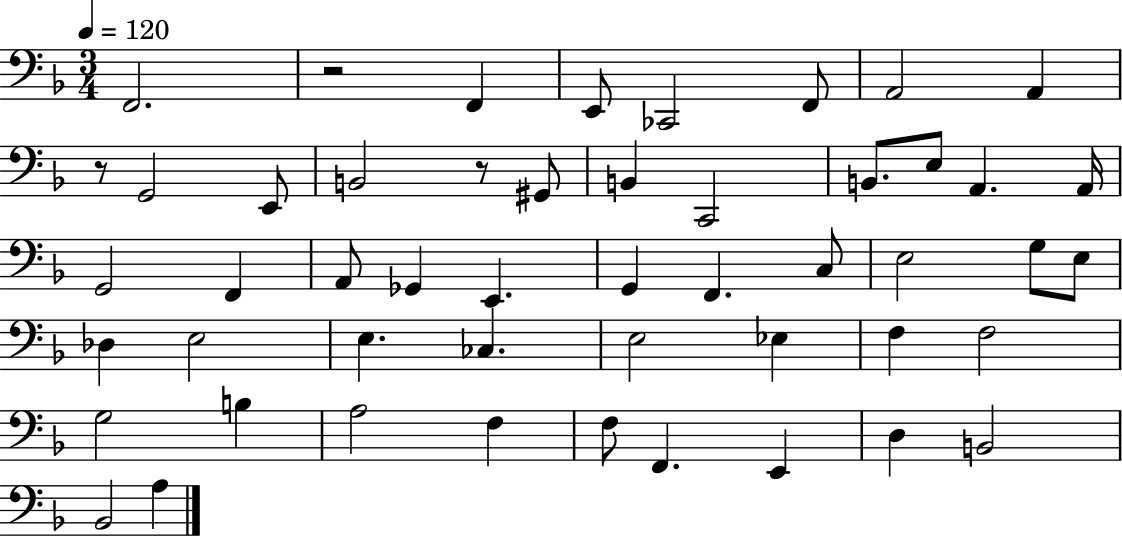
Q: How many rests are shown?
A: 3